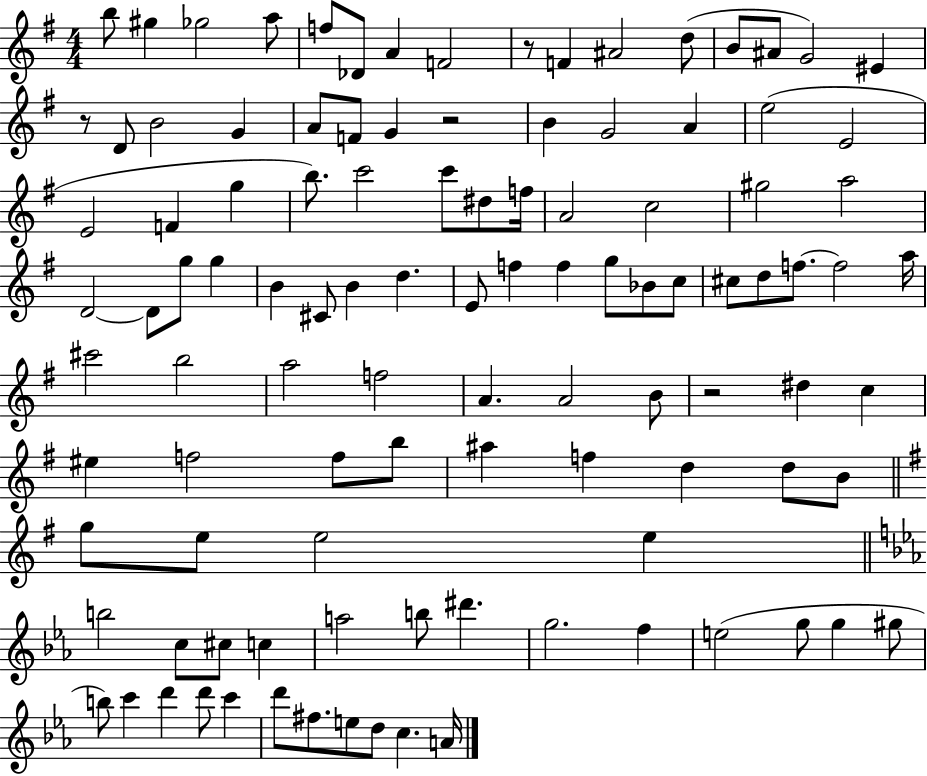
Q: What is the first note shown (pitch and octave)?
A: B5